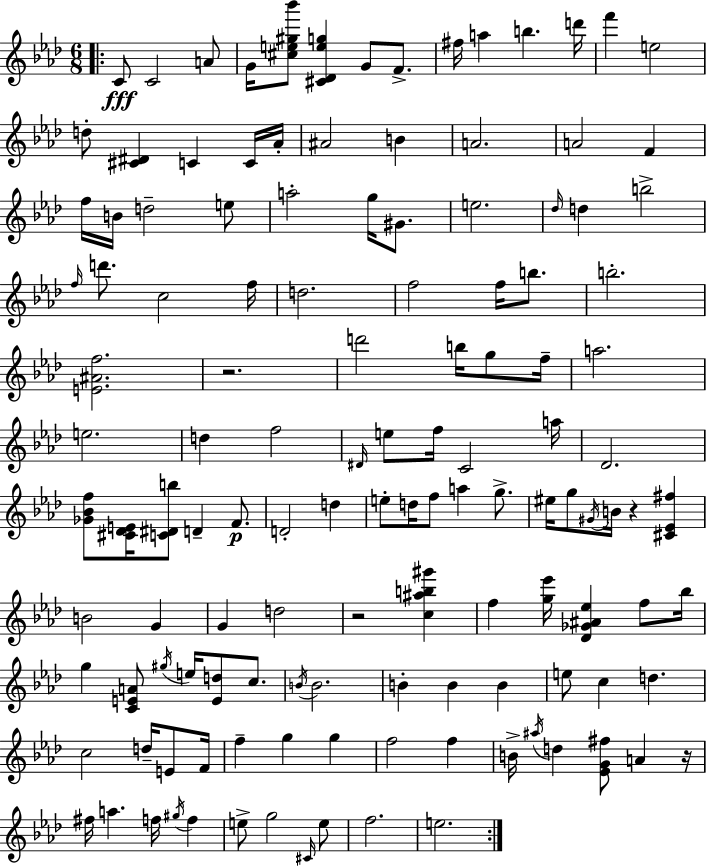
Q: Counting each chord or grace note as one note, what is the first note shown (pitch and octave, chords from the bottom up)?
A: C4